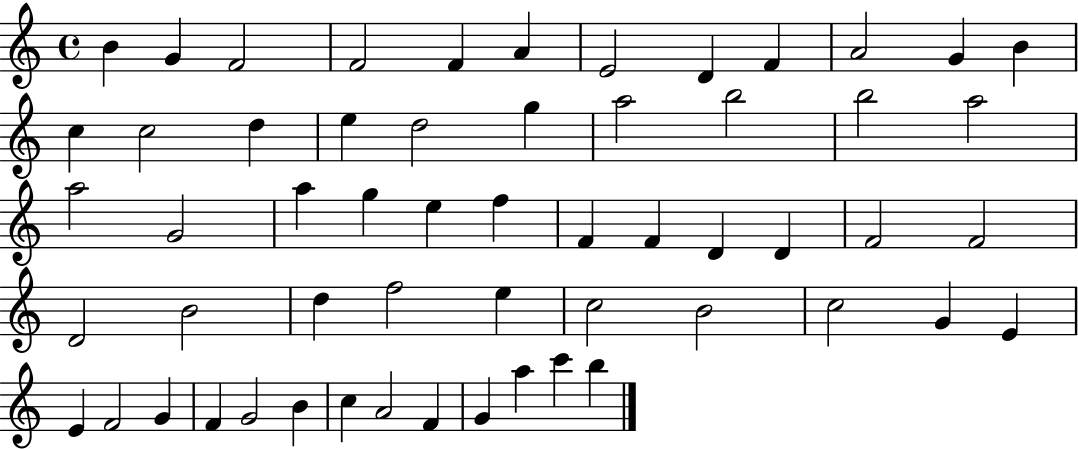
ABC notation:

X:1
T:
M:C
L:1/8
K:C
B2 G2 F4 | F4 F2 A2 | E4 D2 F2 | A4 G2 B2 |
c2 c4 d2 | e2 d4 g2 | a4 b4 | b4 a4 |
a4 G4 | a2 g2 e2 f2 | F2 F2 D2 D2 | F4 F4 |
D4 B4 | d2 f4 e2 | c4 B4 | c4 G2 E2 |
E2 F4 G2 | F2 G4 B2 | c2 A4 F2 | G2 a2 c'2 b2 |]